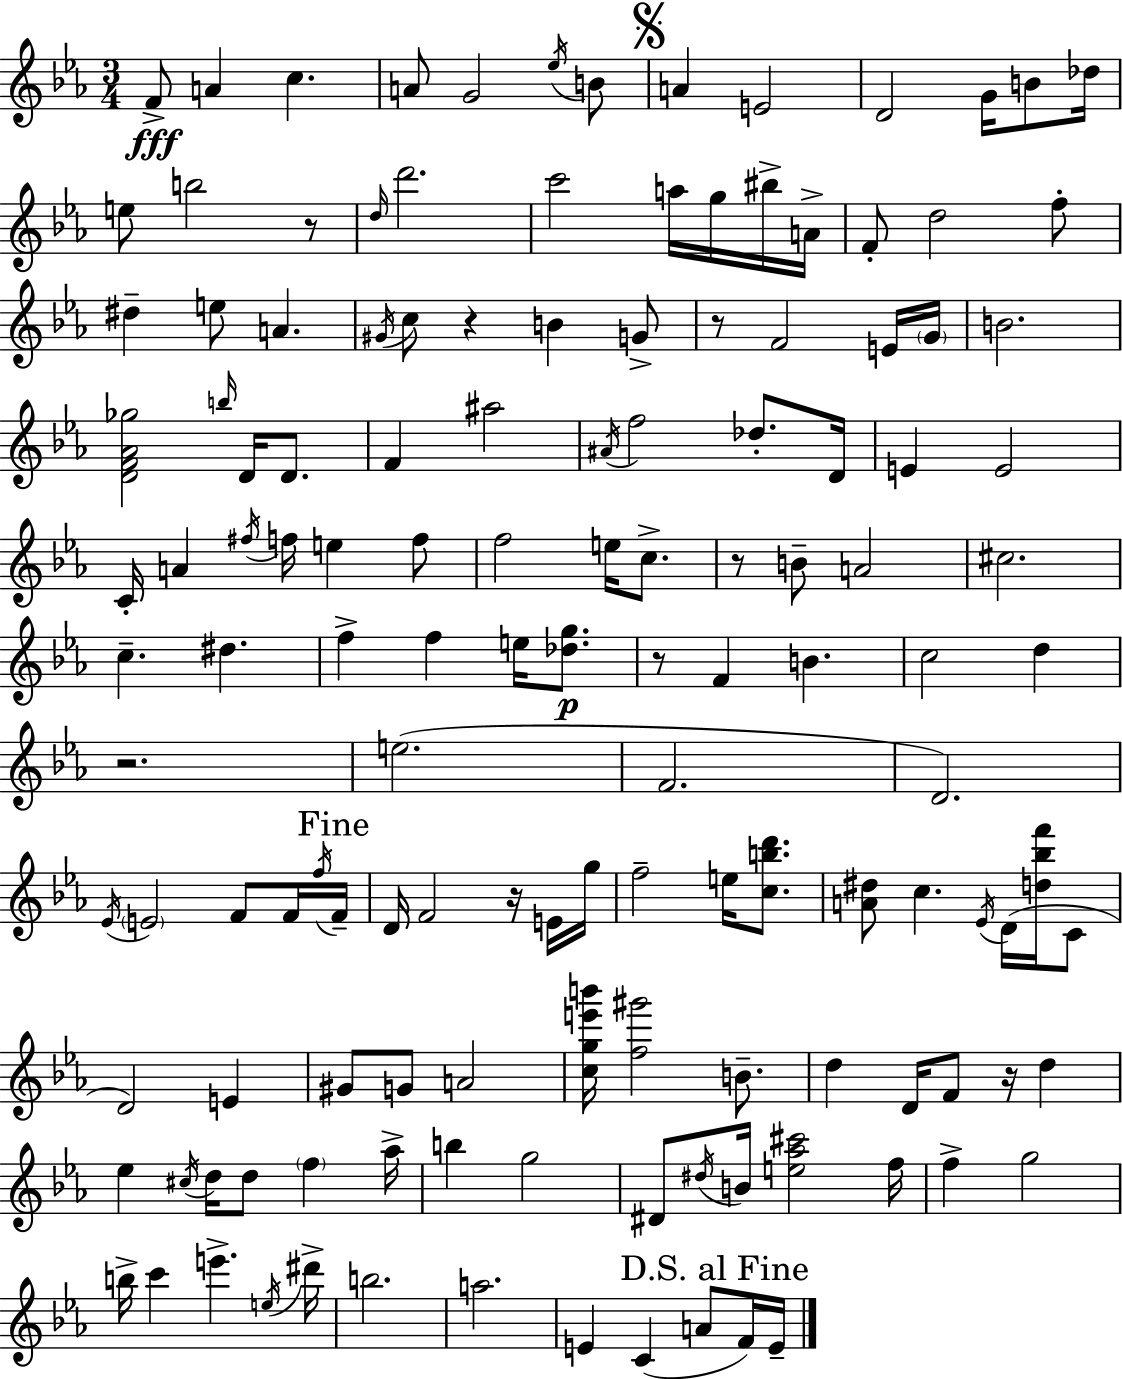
F4/e A4/q C5/q. A4/e G4/h {Eb5/s} B4/e A4/q E4/h D4/h G4/s B4/e Db5/s E5/e B5/h R/e {D5/s} D6/h. C6/h A5/s G5/s B#5/s A4/s F4/e D5/h F5/e D#5/q E5/e A4/q. {G#4/s} C5/e R/q B4/q G4/e R/e F4/h E4/s G4/s B4/h. [D4,F4,Ab4,Gb5]/h {B5/s} D4/s D4/e. F4/q A#5/h {A#4/s} F5/h Db5/e. D4/s E4/q E4/h C4/s A4/q {F#5/s} F5/s E5/q F5/e F5/h E5/s C5/e. R/e B4/e A4/h C#5/h. C5/q. D#5/q. F5/q F5/q E5/s [Db5,G5]/e. R/e F4/q B4/q. C5/h D5/q R/h. E5/h. F4/h. D4/h. {Eb4/s} E4/h F4/e F4/s {F5/s} F4/s D4/s F4/h R/s E4/s G5/s F5/h E5/s [C5,B5,D6]/e. [A4,D#5]/e C5/q. {Eb4/s} D4/s [D5,Bb5,F6]/s C4/e D4/h E4/q G#4/e G4/e A4/h [C5,G5,E6,B6]/s [F5,G#6]/h B4/e. D5/q D4/s F4/e R/s D5/q Eb5/q {C#5/s} D5/s D5/e F5/q Ab5/s B5/q G5/h D#4/e {D#5/s} B4/s [E5,Ab5,C#6]/h F5/s F5/q G5/h B5/s C6/q E6/q. {E5/s} D#6/s B5/h. A5/h. E4/q C4/q A4/e F4/s E4/s